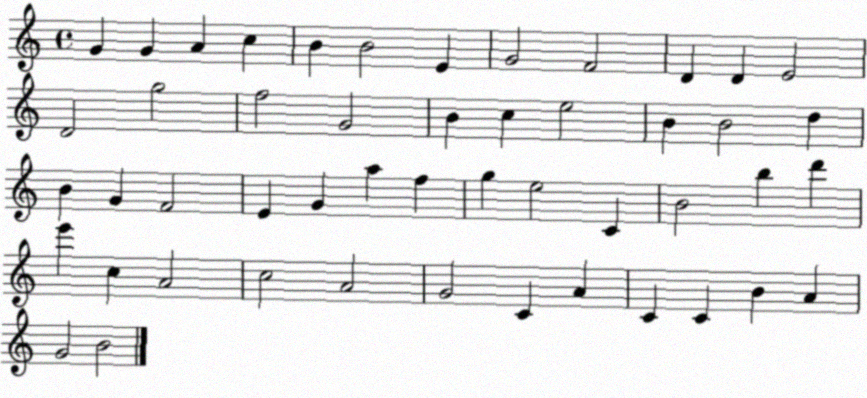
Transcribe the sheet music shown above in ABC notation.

X:1
T:
M:C
L:1/8
K:C
G2 G2 A2 c2 | B2 B4 E2 | G4 F4 | D2 D2 E4 |
D4 g4 | f4 G4 | B2 c2 e4 | B2 B4 d2 |
B2 G2 F4 | E2 G2 a2 f2 | g2 e4 C2 | B4 b2 d'2 |
e'2 c2 A4 | c4 A4 | G4 C2 A2 | C2 C2 B2 A2 |
G4 B4 |]